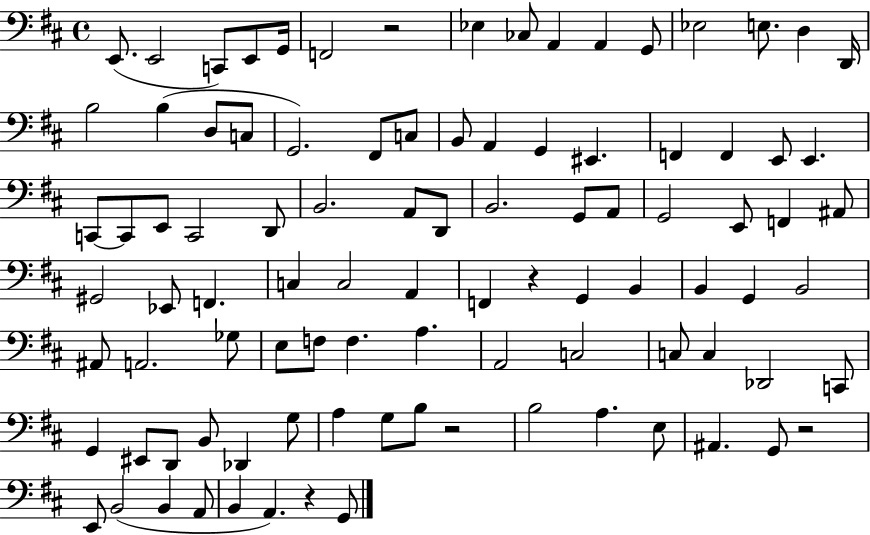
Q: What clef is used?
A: bass